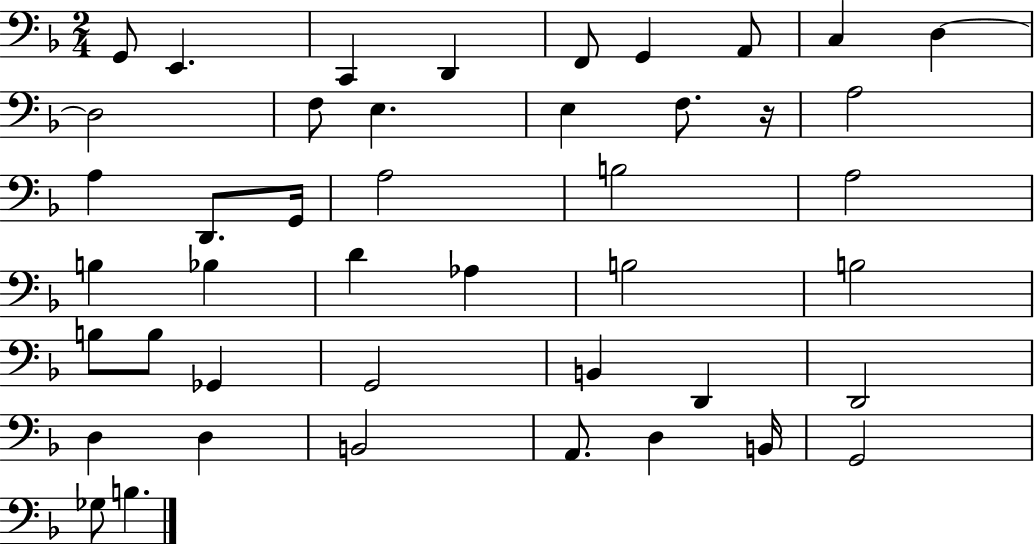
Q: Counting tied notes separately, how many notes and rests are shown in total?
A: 44